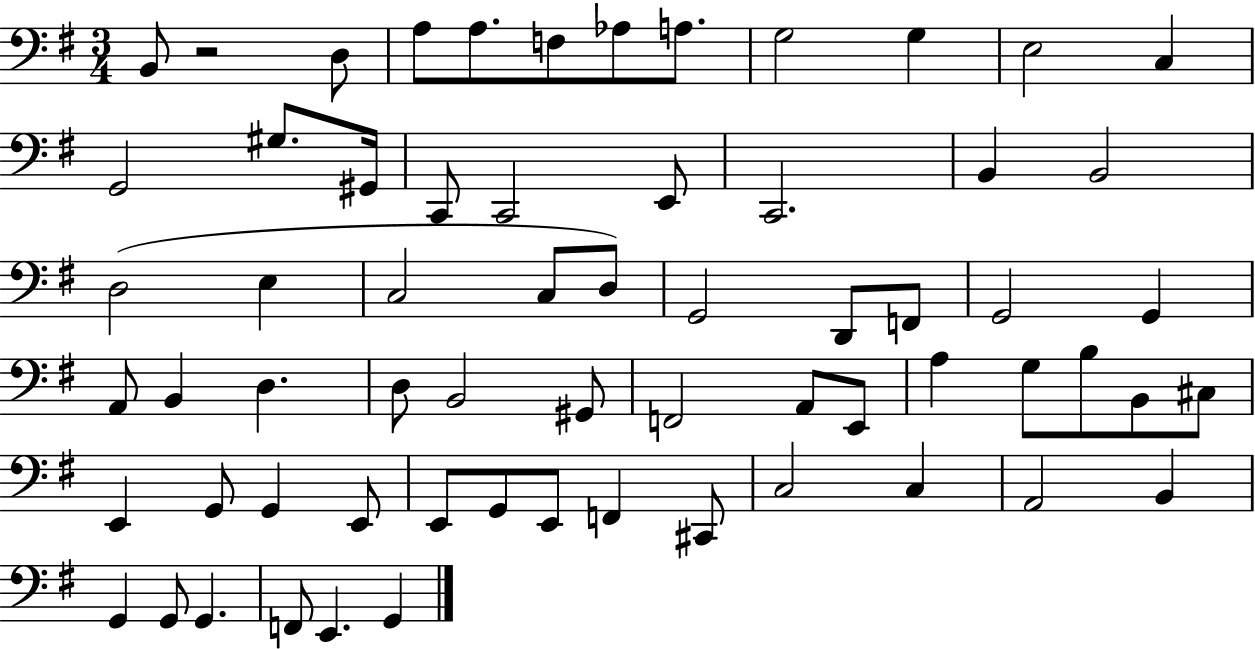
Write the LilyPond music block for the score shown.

{
  \clef bass
  \numericTimeSignature
  \time 3/4
  \key g \major
  b,8 r2 d8 | a8 a8. f8 aes8 a8. | g2 g4 | e2 c4 | \break g,2 gis8. gis,16 | c,8 c,2 e,8 | c,2. | b,4 b,2 | \break d2( e4 | c2 c8 d8) | g,2 d,8 f,8 | g,2 g,4 | \break a,8 b,4 d4. | d8 b,2 gis,8 | f,2 a,8 e,8 | a4 g8 b8 b,8 cis8 | \break e,4 g,8 g,4 e,8 | e,8 g,8 e,8 f,4 cis,8 | c2 c4 | a,2 b,4 | \break g,4 g,8 g,4. | f,8 e,4. g,4 | \bar "|."
}